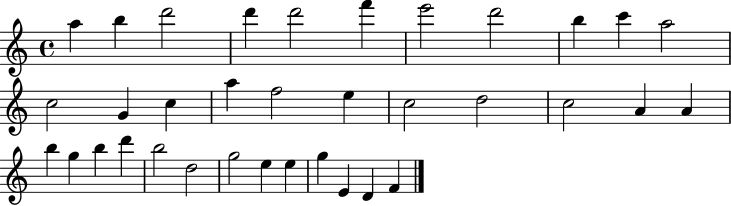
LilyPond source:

{
  \clef treble
  \time 4/4
  \defaultTimeSignature
  \key c \major
  a''4 b''4 d'''2 | d'''4 d'''2 f'''4 | e'''2 d'''2 | b''4 c'''4 a''2 | \break c''2 g'4 c''4 | a''4 f''2 e''4 | c''2 d''2 | c''2 a'4 a'4 | \break b''4 g''4 b''4 d'''4 | b''2 d''2 | g''2 e''4 e''4 | g''4 e'4 d'4 f'4 | \break \bar "|."
}